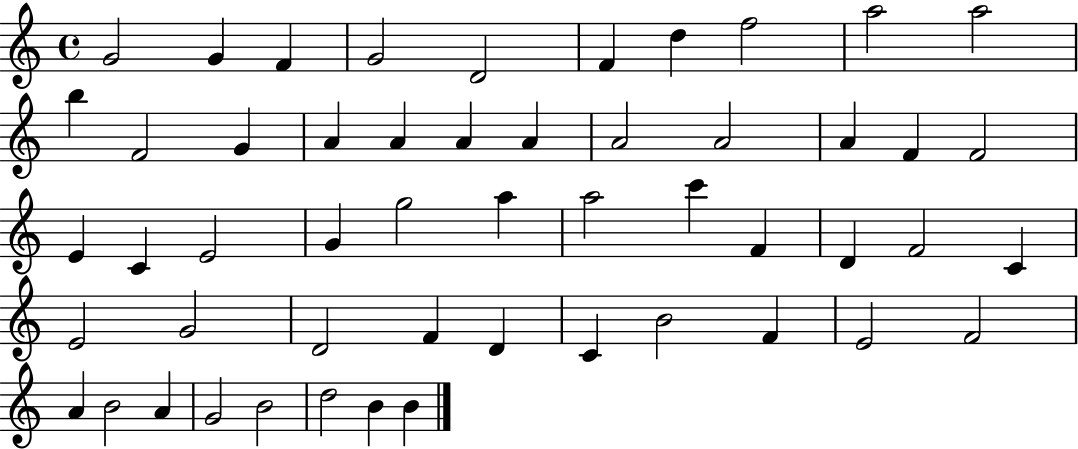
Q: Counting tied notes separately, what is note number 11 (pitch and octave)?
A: B5